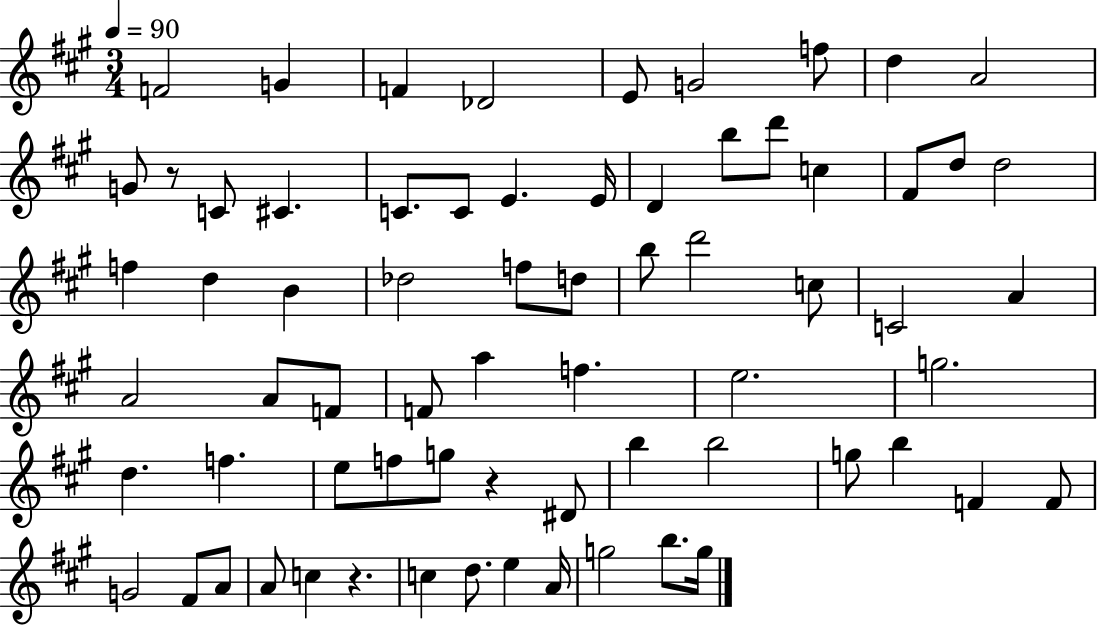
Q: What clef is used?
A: treble